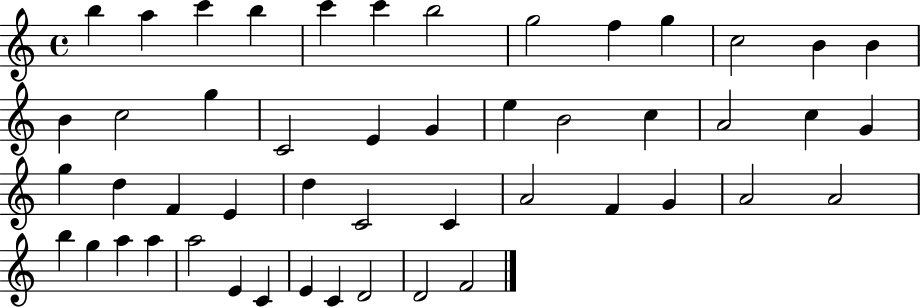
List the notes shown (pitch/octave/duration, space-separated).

B5/q A5/q C6/q B5/q C6/q C6/q B5/h G5/h F5/q G5/q C5/h B4/q B4/q B4/q C5/h G5/q C4/h E4/q G4/q E5/q B4/h C5/q A4/h C5/q G4/q G5/q D5/q F4/q E4/q D5/q C4/h C4/q A4/h F4/q G4/q A4/h A4/h B5/q G5/q A5/q A5/q A5/h E4/q C4/q E4/q C4/q D4/h D4/h F4/h